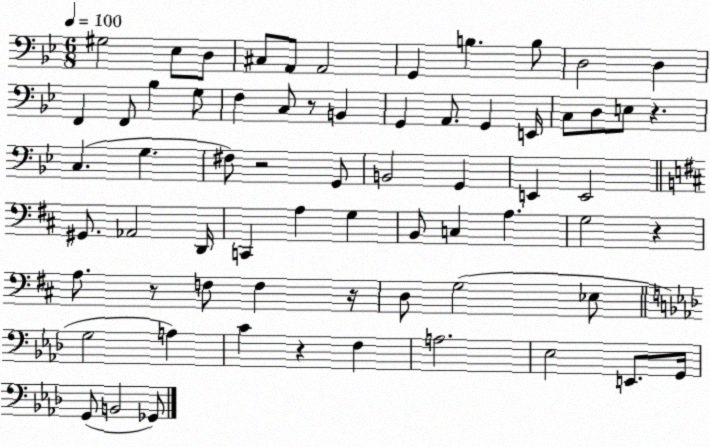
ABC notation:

X:1
T:
M:6/8
L:1/8
Q:1/4=100
K:Bb clef=bass
^G,4 E, D, | ^C, A,, A,,4 | G,,2 =B,3 =B, | D,4 D,2 |
F,,2 F,, B,2 G, | F,2 C, z =B,,2 | G,,2 A,,3/2 G,,2 =E,,/2 | C, D, =E, z3 |
(C,3 G,3 | ^F,) z4 G,, | =B,,4 G,,2 | =E,,2 =E,,4 ||
K:Bm clef=bass
^G,,3/2 _A,,4 D,,/2 | =C,,2 A,2 G,2 | B,, =C,2 A,3 | G,4 z2 |
A,3/2 z =F, =F,2 z/2 | D, (G,4 _E, ||
K:Fm clef=bass
G,4 =A,2) | C2 z2 F,2 | =A,6 | E,4 =E,,3/2 G,,/2 |
(G,, =B,,4 _G,,) |]